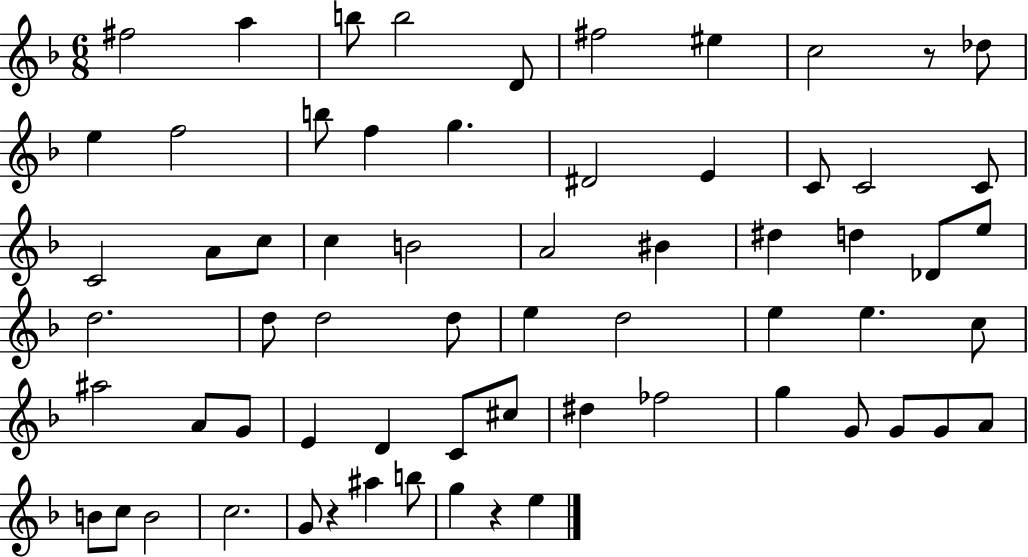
F#5/h A5/q B5/e B5/h D4/e F#5/h E#5/q C5/h R/e Db5/e E5/q F5/h B5/e F5/q G5/q. D#4/h E4/q C4/e C4/h C4/e C4/h A4/e C5/e C5/q B4/h A4/h B#4/q D#5/q D5/q Db4/e E5/e D5/h. D5/e D5/h D5/e E5/q D5/h E5/q E5/q. C5/e A#5/h A4/e G4/e E4/q D4/q C4/e C#5/e D#5/q Fb5/h G5/q G4/e G4/e G4/e A4/e B4/e C5/e B4/h C5/h. G4/e R/q A#5/q B5/e G5/q R/q E5/q